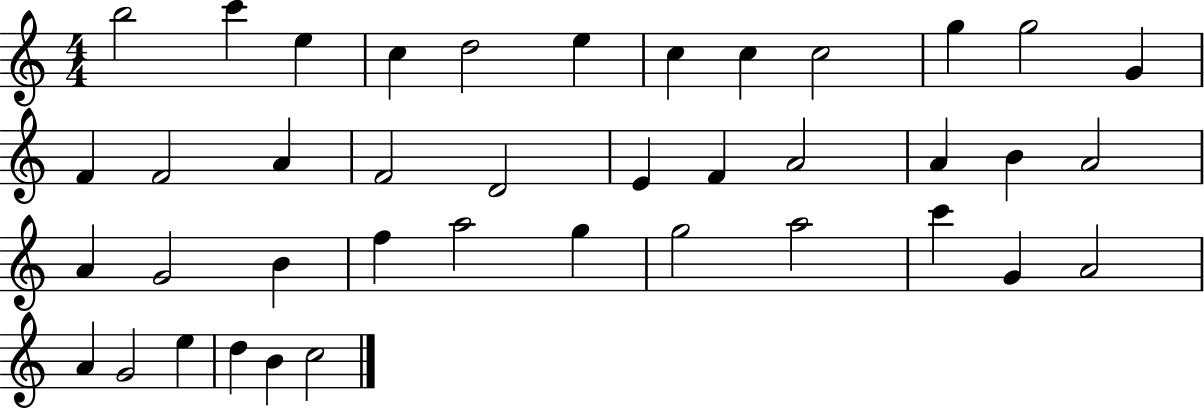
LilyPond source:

{
  \clef treble
  \numericTimeSignature
  \time 4/4
  \key c \major
  b''2 c'''4 e''4 | c''4 d''2 e''4 | c''4 c''4 c''2 | g''4 g''2 g'4 | \break f'4 f'2 a'4 | f'2 d'2 | e'4 f'4 a'2 | a'4 b'4 a'2 | \break a'4 g'2 b'4 | f''4 a''2 g''4 | g''2 a''2 | c'''4 g'4 a'2 | \break a'4 g'2 e''4 | d''4 b'4 c''2 | \bar "|."
}